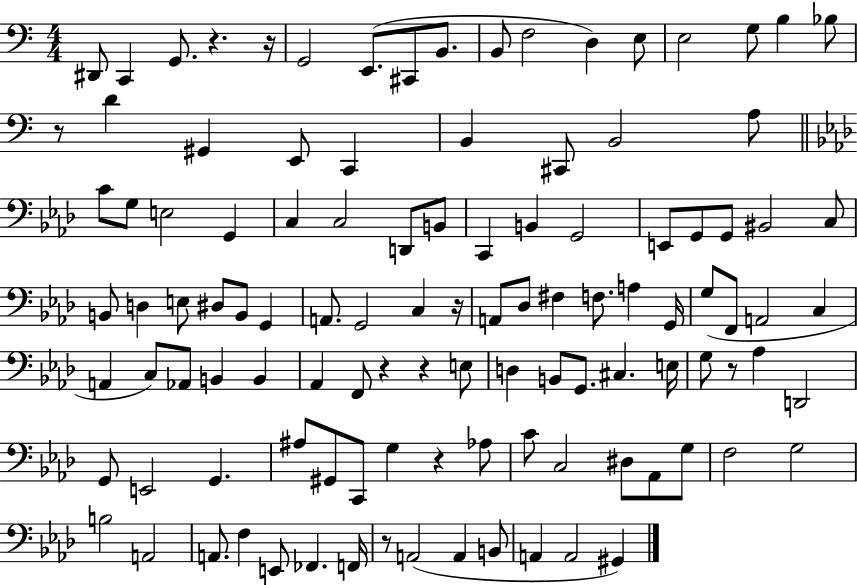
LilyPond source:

{
  \clef bass
  \numericTimeSignature
  \time 4/4
  \key c \major
  dis,8 c,4 g,8. r4. r16 | g,2 e,8.( cis,8 b,8. | b,8 f2 d4) e8 | e2 g8 b4 bes8 | \break r8 d'4 gis,4 e,8 c,4 | b,4 cis,8 b,2 a8 | \bar "||" \break \key aes \major c'8 g8 e2 g,4 | c4 c2 d,8 b,8 | c,4 b,4 g,2 | e,8 g,8 g,8 bis,2 c8 | \break b,8 d4 e8 dis8 b,8 g,4 | a,8. g,2 c4 r16 | a,8 des8 fis4 f8. a4 g,16 | g8( f,8 a,2 c4 | \break a,4 c8) aes,8 b,4 b,4 | aes,4 f,8 r4 r4 e8 | d4 b,8 g,8. cis4. e16 | g8 r8 aes4 d,2 | \break g,8 e,2 g,4. | ais8 gis,8 c,8 g4 r4 aes8 | c'8 c2 dis8 aes,8 g8 | f2 g2 | \break b2 a,2 | a,8. f4 e,8 fes,4. f,16 | r8 a,2( a,4 b,8 | a,4 a,2 gis,4) | \break \bar "|."
}